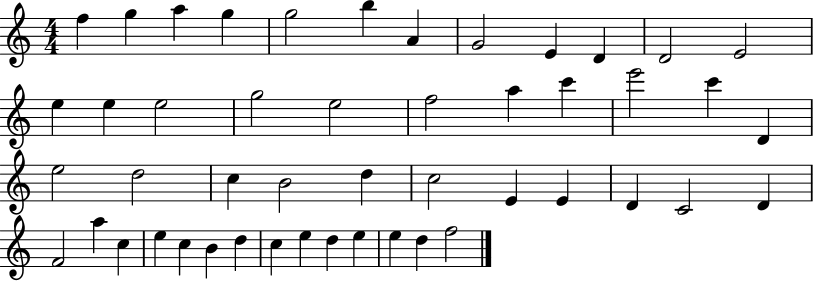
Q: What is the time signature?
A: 4/4